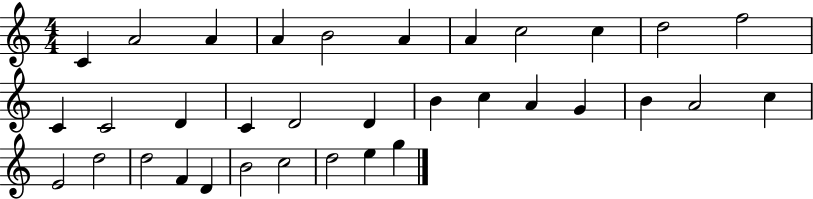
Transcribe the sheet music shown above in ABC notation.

X:1
T:
M:4/4
L:1/8
K:C
C2 A4 A2 | A2 B4 A2 | A2 c4 c2 | d4 f4 |
C2 C4 D2 | C2 D4 D2 | B2 c2 A2 G2 | B2 A4 c2 |
E4 d4 | d4 F2 D2 | B4 c4 | d4 e2 g2 |]